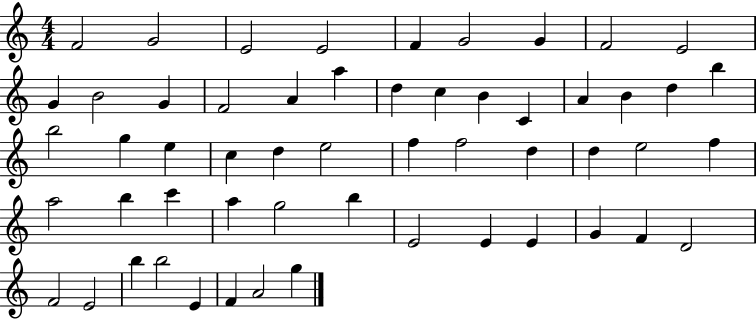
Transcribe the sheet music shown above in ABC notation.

X:1
T:
M:4/4
L:1/8
K:C
F4 G4 | E4 E4 | F2 G4 G2 | F4 E4 |
G2 B4 G2 | F4 A2 a2 | d2 c2 B2 C2 | A2 B2 d2 b2 |
b4 g2 e2 | c2 d2 e4 | f2 f4 d2 | d2 e4 f2 |
a4 b2 c'2 | a2 g4 b2 | E4 E2 E2 | G2 F2 D4 |
F4 E4 | b2 b4 E2 | F2 A4 g2 |]